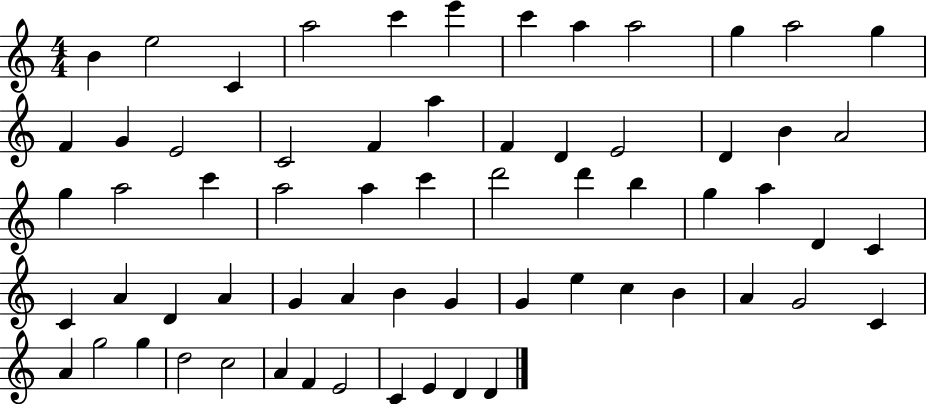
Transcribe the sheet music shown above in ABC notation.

X:1
T:
M:4/4
L:1/8
K:C
B2 e4 C2 | a4 c'2 e'2 | c'2 a2 a4 | g2 a4 g2 |
F2 G2 E4 | C4 F2 a2 | F2 D2 E4 | D2 B2 A4 |
g2 a4 c'2 | a4 a2 c'2 | d'4 d'2 b2 | g2 a2 D2 C2 |
C2 A2 D2 A2 | G2 A2 B2 G2 | G2 e2 c2 B2 | A2 G4 C2 |
A2 g4 g2 | d4 c4 | A2 F2 E4 | C2 E2 D2 D2 |]